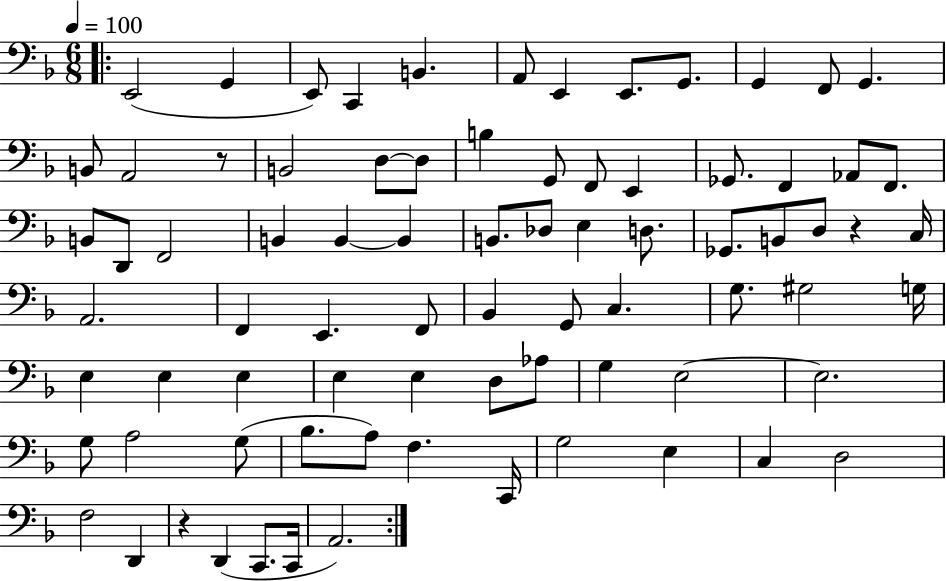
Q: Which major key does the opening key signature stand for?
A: F major